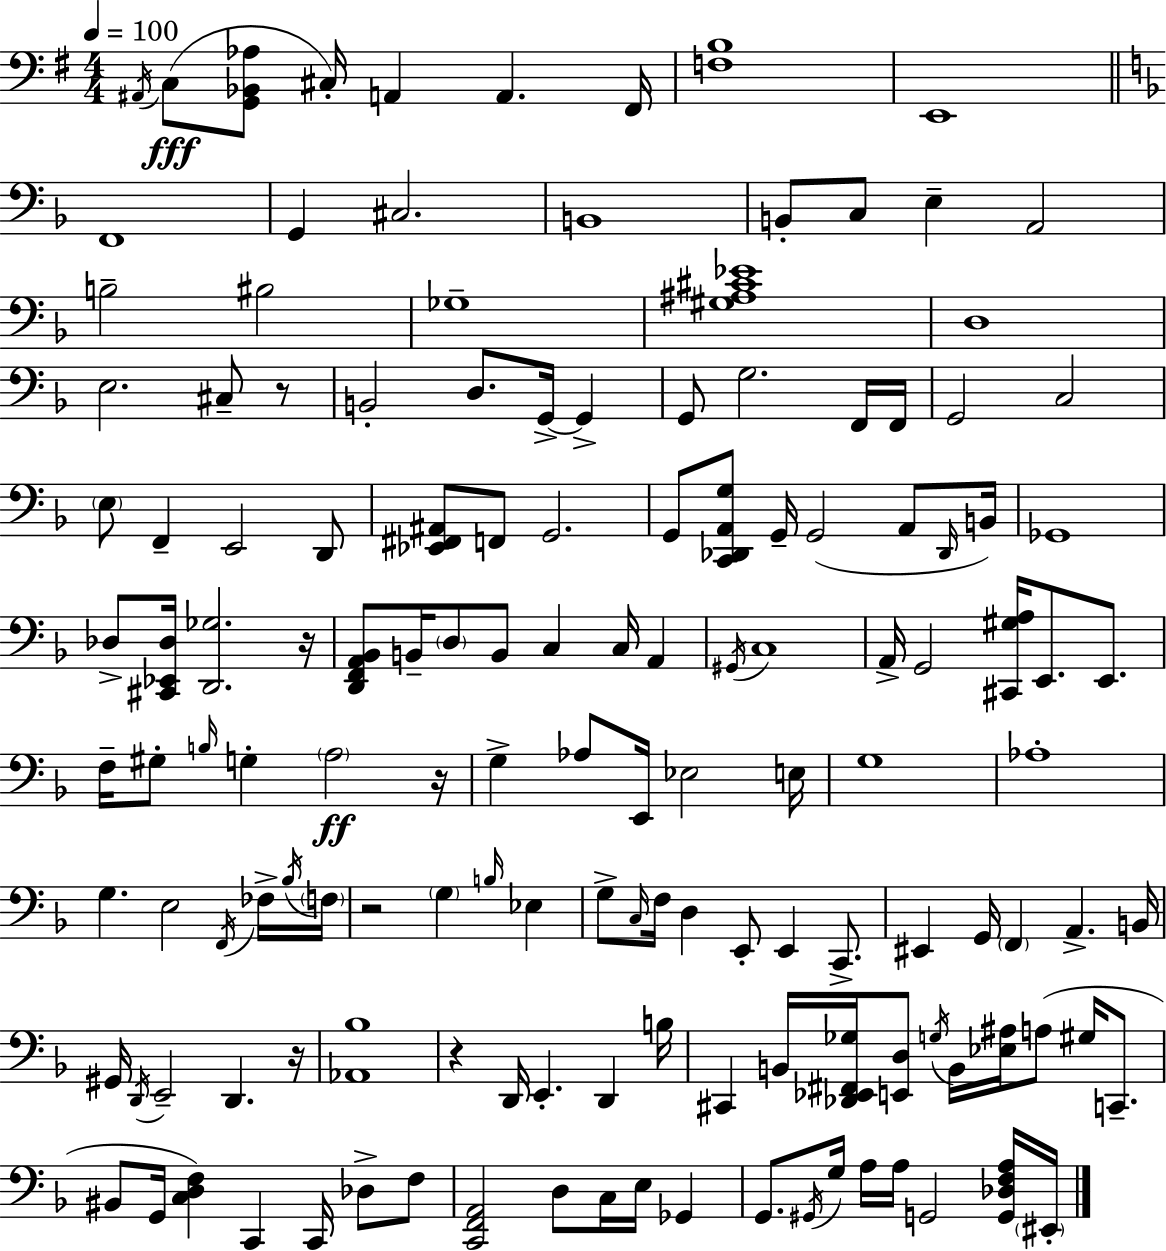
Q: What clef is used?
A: bass